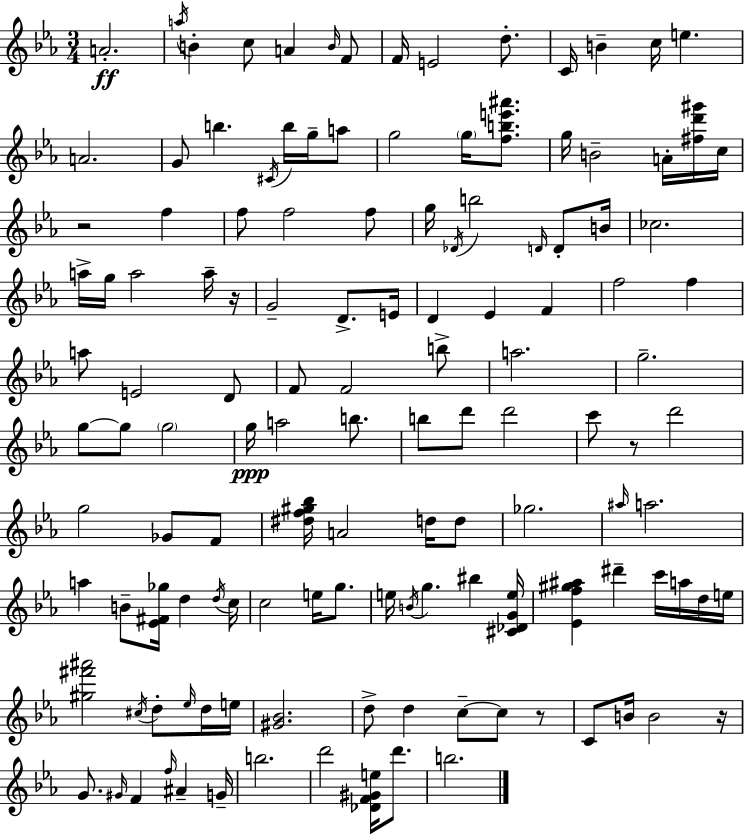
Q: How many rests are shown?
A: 5